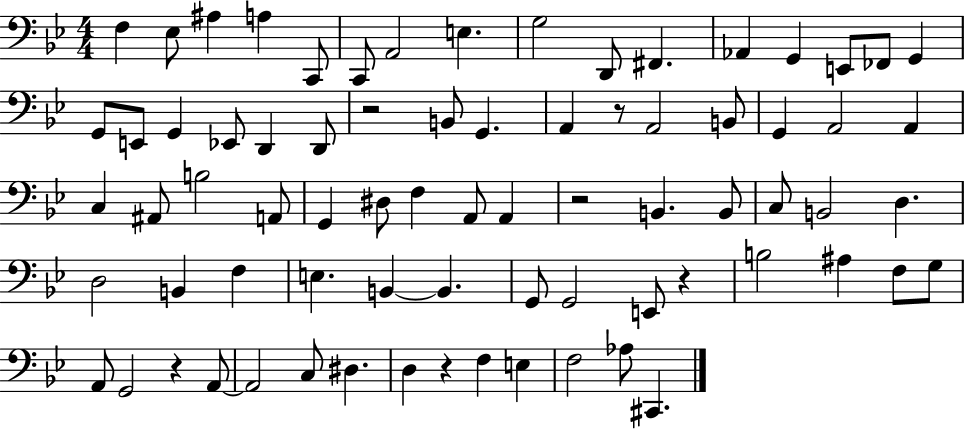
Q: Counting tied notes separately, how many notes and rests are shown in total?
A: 75